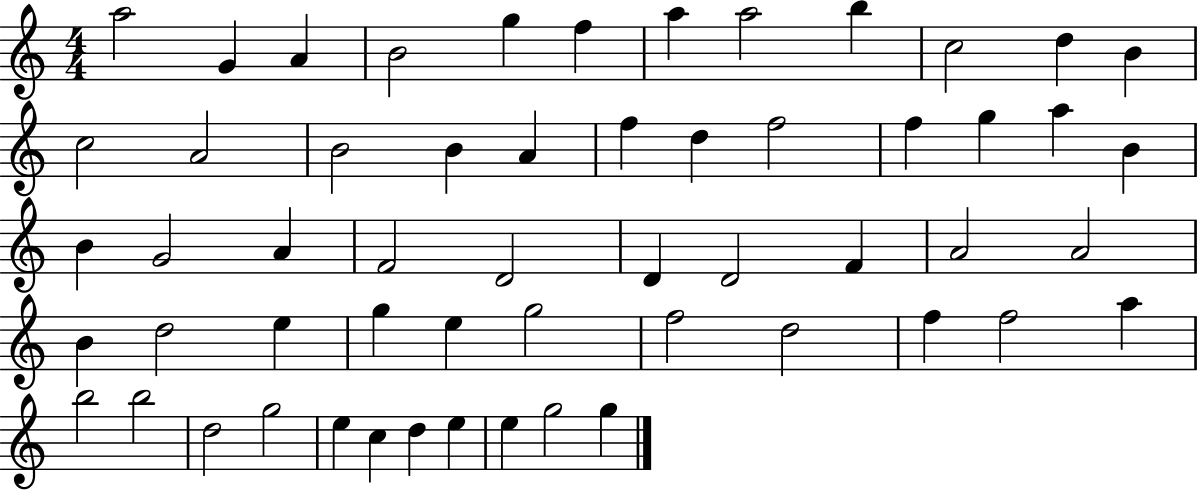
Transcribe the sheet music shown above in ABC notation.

X:1
T:
M:4/4
L:1/8
K:C
a4 G2 A2 | B4 g2 f2 | a2 a4 b2 | c4 d2 B2 |
c4 A4 | B4 B2 A2 | f2 d2 f4 | f2 g2 a2 B2 |
B2 G4 A2 | F4 D4 | D2 D4 F2 | A4 A4 |
B2 d4 e2 | g2 e2 g4 | f4 d4 | f2 f4 a2 |
b4 b4 | d4 g4 | e2 c2 d2 e2 | e2 g4 g2 |]